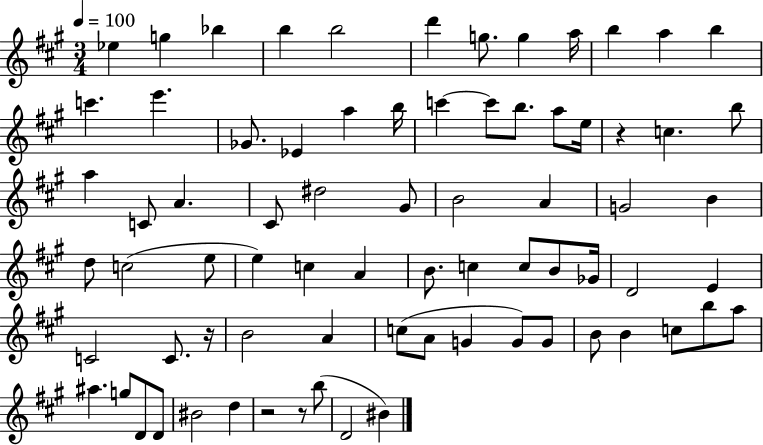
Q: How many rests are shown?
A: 4